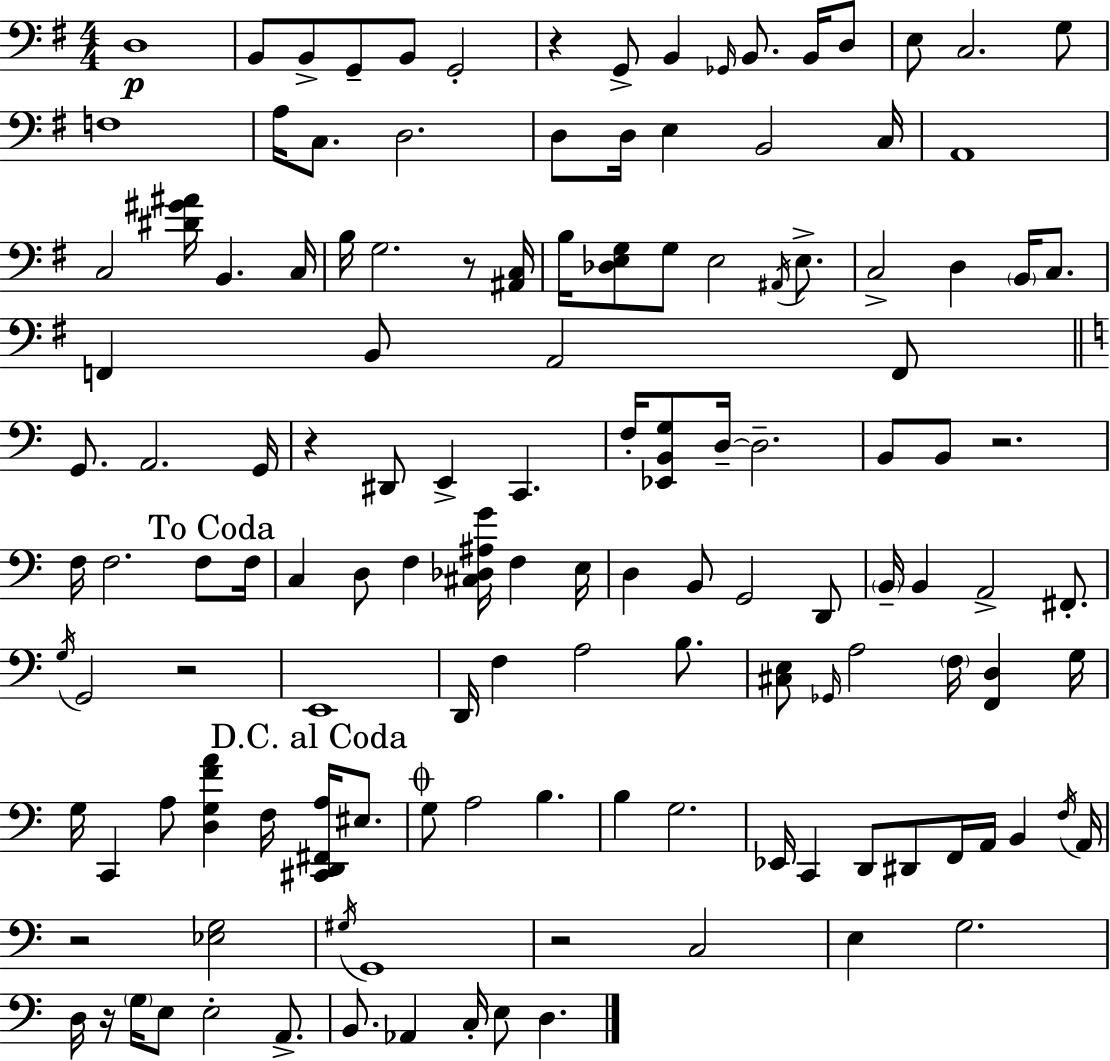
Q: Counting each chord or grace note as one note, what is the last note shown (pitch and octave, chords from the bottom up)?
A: D3